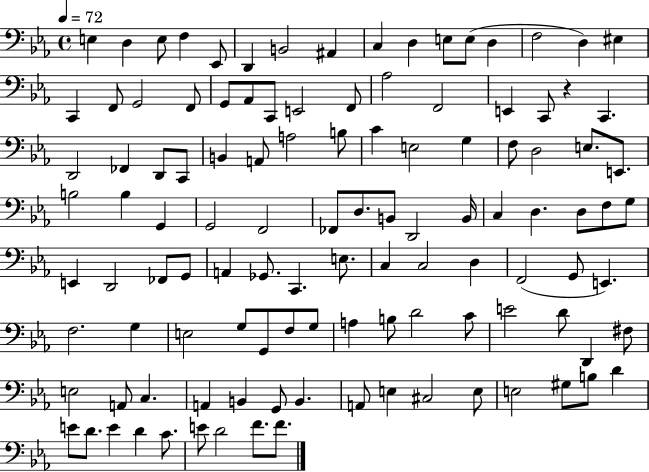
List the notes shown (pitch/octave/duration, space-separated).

E3/q D3/q E3/e F3/q Eb2/e D2/q B2/h A#2/q C3/q D3/q E3/e E3/e D3/q F3/h D3/q E#3/q C2/q F2/e G2/h F2/e G2/e Ab2/e C2/e E2/h F2/e Ab3/h F2/h E2/q C2/e R/q C2/q. D2/h Fb2/q D2/e C2/e B2/q A2/e A3/h B3/e C4/q E3/h G3/q F3/e D3/h E3/e. E2/e. B3/h B3/q G2/q G2/h F2/h Fb2/e D3/e. B2/e D2/h B2/s C3/q D3/q. D3/e F3/e G3/e E2/q D2/h Fb2/e G2/e A2/q Gb2/e. C2/q. E3/e. C3/q C3/h D3/q F2/h G2/e E2/q. F3/h. G3/q E3/h G3/e G2/e F3/e G3/e A3/q B3/e D4/h C4/e E4/h D4/e D2/q F#3/e E3/h A2/e C3/q. A2/q B2/q G2/e B2/q. A2/e E3/q C#3/h E3/e E3/h G#3/e B3/e D4/q E4/e D4/e. E4/q D4/q C4/e. E4/e D4/h F4/e. F4/e.